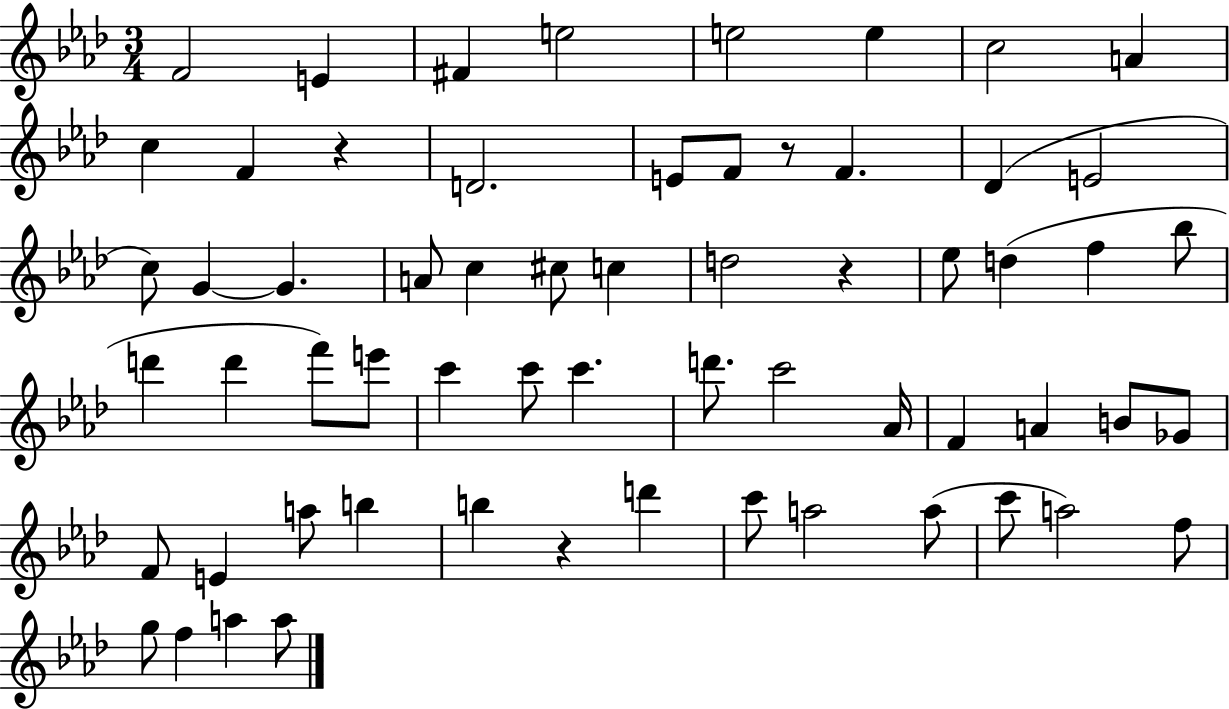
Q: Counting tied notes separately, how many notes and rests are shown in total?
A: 62